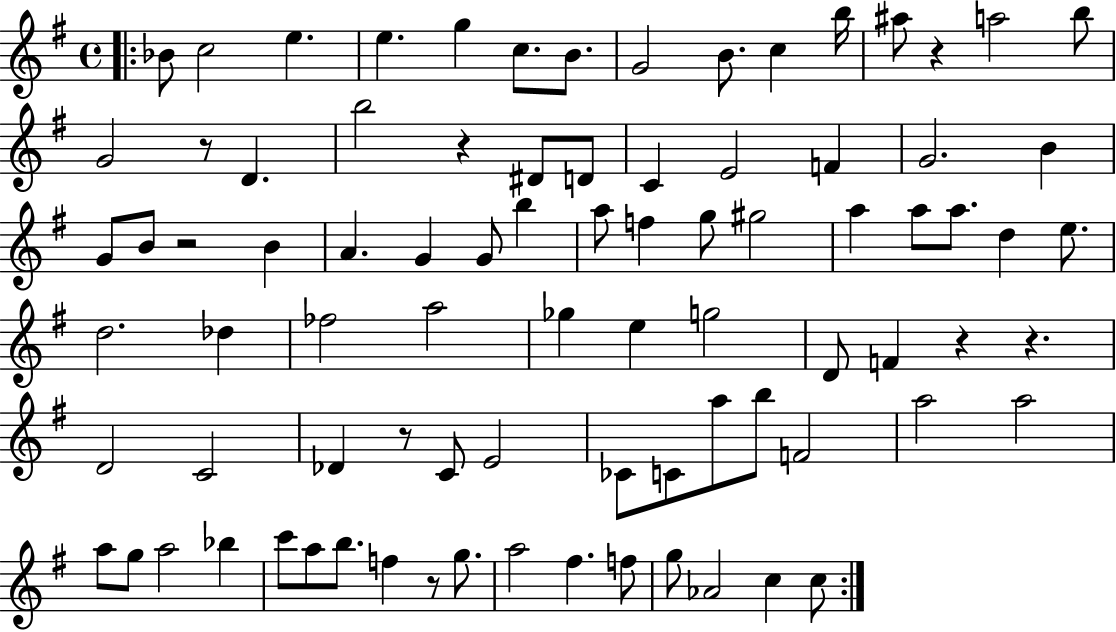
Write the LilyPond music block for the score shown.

{
  \clef treble
  \time 4/4
  \defaultTimeSignature
  \key g \major
  \repeat volta 2 { \bar ".|:" bes'8 c''2 e''4. | e''4. g''4 c''8. b'8. | g'2 b'8. c''4 b''16 | ais''8 r4 a''2 b''8 | \break g'2 r8 d'4. | b''2 r4 dis'8 d'8 | c'4 e'2 f'4 | g'2. b'4 | \break g'8 b'8 r2 b'4 | a'4. g'4 g'8 b''4 | a''8 f''4 g''8 gis''2 | a''4 a''8 a''8. d''4 e''8. | \break d''2. des''4 | fes''2 a''2 | ges''4 e''4 g''2 | d'8 f'4 r4 r4. | \break d'2 c'2 | des'4 r8 c'8 e'2 | ces'8 c'8 a''8 b''8 f'2 | a''2 a''2 | \break a''8 g''8 a''2 bes''4 | c'''8 a''8 b''8. f''4 r8 g''8. | a''2 fis''4. f''8 | g''8 aes'2 c''4 c''8 | \break }
}